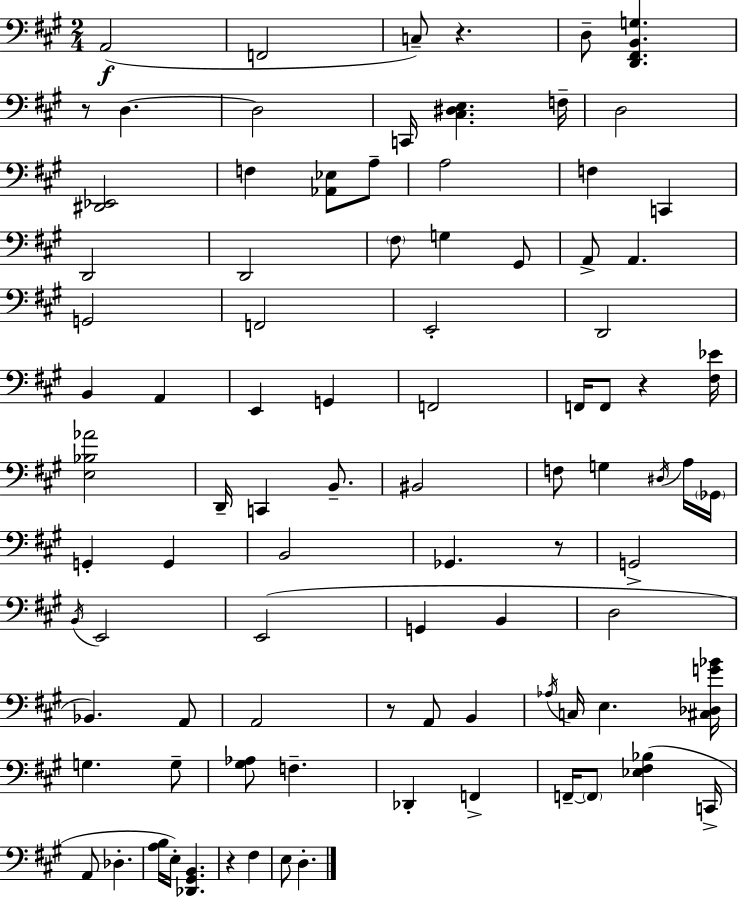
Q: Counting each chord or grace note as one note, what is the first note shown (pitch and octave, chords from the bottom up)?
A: A2